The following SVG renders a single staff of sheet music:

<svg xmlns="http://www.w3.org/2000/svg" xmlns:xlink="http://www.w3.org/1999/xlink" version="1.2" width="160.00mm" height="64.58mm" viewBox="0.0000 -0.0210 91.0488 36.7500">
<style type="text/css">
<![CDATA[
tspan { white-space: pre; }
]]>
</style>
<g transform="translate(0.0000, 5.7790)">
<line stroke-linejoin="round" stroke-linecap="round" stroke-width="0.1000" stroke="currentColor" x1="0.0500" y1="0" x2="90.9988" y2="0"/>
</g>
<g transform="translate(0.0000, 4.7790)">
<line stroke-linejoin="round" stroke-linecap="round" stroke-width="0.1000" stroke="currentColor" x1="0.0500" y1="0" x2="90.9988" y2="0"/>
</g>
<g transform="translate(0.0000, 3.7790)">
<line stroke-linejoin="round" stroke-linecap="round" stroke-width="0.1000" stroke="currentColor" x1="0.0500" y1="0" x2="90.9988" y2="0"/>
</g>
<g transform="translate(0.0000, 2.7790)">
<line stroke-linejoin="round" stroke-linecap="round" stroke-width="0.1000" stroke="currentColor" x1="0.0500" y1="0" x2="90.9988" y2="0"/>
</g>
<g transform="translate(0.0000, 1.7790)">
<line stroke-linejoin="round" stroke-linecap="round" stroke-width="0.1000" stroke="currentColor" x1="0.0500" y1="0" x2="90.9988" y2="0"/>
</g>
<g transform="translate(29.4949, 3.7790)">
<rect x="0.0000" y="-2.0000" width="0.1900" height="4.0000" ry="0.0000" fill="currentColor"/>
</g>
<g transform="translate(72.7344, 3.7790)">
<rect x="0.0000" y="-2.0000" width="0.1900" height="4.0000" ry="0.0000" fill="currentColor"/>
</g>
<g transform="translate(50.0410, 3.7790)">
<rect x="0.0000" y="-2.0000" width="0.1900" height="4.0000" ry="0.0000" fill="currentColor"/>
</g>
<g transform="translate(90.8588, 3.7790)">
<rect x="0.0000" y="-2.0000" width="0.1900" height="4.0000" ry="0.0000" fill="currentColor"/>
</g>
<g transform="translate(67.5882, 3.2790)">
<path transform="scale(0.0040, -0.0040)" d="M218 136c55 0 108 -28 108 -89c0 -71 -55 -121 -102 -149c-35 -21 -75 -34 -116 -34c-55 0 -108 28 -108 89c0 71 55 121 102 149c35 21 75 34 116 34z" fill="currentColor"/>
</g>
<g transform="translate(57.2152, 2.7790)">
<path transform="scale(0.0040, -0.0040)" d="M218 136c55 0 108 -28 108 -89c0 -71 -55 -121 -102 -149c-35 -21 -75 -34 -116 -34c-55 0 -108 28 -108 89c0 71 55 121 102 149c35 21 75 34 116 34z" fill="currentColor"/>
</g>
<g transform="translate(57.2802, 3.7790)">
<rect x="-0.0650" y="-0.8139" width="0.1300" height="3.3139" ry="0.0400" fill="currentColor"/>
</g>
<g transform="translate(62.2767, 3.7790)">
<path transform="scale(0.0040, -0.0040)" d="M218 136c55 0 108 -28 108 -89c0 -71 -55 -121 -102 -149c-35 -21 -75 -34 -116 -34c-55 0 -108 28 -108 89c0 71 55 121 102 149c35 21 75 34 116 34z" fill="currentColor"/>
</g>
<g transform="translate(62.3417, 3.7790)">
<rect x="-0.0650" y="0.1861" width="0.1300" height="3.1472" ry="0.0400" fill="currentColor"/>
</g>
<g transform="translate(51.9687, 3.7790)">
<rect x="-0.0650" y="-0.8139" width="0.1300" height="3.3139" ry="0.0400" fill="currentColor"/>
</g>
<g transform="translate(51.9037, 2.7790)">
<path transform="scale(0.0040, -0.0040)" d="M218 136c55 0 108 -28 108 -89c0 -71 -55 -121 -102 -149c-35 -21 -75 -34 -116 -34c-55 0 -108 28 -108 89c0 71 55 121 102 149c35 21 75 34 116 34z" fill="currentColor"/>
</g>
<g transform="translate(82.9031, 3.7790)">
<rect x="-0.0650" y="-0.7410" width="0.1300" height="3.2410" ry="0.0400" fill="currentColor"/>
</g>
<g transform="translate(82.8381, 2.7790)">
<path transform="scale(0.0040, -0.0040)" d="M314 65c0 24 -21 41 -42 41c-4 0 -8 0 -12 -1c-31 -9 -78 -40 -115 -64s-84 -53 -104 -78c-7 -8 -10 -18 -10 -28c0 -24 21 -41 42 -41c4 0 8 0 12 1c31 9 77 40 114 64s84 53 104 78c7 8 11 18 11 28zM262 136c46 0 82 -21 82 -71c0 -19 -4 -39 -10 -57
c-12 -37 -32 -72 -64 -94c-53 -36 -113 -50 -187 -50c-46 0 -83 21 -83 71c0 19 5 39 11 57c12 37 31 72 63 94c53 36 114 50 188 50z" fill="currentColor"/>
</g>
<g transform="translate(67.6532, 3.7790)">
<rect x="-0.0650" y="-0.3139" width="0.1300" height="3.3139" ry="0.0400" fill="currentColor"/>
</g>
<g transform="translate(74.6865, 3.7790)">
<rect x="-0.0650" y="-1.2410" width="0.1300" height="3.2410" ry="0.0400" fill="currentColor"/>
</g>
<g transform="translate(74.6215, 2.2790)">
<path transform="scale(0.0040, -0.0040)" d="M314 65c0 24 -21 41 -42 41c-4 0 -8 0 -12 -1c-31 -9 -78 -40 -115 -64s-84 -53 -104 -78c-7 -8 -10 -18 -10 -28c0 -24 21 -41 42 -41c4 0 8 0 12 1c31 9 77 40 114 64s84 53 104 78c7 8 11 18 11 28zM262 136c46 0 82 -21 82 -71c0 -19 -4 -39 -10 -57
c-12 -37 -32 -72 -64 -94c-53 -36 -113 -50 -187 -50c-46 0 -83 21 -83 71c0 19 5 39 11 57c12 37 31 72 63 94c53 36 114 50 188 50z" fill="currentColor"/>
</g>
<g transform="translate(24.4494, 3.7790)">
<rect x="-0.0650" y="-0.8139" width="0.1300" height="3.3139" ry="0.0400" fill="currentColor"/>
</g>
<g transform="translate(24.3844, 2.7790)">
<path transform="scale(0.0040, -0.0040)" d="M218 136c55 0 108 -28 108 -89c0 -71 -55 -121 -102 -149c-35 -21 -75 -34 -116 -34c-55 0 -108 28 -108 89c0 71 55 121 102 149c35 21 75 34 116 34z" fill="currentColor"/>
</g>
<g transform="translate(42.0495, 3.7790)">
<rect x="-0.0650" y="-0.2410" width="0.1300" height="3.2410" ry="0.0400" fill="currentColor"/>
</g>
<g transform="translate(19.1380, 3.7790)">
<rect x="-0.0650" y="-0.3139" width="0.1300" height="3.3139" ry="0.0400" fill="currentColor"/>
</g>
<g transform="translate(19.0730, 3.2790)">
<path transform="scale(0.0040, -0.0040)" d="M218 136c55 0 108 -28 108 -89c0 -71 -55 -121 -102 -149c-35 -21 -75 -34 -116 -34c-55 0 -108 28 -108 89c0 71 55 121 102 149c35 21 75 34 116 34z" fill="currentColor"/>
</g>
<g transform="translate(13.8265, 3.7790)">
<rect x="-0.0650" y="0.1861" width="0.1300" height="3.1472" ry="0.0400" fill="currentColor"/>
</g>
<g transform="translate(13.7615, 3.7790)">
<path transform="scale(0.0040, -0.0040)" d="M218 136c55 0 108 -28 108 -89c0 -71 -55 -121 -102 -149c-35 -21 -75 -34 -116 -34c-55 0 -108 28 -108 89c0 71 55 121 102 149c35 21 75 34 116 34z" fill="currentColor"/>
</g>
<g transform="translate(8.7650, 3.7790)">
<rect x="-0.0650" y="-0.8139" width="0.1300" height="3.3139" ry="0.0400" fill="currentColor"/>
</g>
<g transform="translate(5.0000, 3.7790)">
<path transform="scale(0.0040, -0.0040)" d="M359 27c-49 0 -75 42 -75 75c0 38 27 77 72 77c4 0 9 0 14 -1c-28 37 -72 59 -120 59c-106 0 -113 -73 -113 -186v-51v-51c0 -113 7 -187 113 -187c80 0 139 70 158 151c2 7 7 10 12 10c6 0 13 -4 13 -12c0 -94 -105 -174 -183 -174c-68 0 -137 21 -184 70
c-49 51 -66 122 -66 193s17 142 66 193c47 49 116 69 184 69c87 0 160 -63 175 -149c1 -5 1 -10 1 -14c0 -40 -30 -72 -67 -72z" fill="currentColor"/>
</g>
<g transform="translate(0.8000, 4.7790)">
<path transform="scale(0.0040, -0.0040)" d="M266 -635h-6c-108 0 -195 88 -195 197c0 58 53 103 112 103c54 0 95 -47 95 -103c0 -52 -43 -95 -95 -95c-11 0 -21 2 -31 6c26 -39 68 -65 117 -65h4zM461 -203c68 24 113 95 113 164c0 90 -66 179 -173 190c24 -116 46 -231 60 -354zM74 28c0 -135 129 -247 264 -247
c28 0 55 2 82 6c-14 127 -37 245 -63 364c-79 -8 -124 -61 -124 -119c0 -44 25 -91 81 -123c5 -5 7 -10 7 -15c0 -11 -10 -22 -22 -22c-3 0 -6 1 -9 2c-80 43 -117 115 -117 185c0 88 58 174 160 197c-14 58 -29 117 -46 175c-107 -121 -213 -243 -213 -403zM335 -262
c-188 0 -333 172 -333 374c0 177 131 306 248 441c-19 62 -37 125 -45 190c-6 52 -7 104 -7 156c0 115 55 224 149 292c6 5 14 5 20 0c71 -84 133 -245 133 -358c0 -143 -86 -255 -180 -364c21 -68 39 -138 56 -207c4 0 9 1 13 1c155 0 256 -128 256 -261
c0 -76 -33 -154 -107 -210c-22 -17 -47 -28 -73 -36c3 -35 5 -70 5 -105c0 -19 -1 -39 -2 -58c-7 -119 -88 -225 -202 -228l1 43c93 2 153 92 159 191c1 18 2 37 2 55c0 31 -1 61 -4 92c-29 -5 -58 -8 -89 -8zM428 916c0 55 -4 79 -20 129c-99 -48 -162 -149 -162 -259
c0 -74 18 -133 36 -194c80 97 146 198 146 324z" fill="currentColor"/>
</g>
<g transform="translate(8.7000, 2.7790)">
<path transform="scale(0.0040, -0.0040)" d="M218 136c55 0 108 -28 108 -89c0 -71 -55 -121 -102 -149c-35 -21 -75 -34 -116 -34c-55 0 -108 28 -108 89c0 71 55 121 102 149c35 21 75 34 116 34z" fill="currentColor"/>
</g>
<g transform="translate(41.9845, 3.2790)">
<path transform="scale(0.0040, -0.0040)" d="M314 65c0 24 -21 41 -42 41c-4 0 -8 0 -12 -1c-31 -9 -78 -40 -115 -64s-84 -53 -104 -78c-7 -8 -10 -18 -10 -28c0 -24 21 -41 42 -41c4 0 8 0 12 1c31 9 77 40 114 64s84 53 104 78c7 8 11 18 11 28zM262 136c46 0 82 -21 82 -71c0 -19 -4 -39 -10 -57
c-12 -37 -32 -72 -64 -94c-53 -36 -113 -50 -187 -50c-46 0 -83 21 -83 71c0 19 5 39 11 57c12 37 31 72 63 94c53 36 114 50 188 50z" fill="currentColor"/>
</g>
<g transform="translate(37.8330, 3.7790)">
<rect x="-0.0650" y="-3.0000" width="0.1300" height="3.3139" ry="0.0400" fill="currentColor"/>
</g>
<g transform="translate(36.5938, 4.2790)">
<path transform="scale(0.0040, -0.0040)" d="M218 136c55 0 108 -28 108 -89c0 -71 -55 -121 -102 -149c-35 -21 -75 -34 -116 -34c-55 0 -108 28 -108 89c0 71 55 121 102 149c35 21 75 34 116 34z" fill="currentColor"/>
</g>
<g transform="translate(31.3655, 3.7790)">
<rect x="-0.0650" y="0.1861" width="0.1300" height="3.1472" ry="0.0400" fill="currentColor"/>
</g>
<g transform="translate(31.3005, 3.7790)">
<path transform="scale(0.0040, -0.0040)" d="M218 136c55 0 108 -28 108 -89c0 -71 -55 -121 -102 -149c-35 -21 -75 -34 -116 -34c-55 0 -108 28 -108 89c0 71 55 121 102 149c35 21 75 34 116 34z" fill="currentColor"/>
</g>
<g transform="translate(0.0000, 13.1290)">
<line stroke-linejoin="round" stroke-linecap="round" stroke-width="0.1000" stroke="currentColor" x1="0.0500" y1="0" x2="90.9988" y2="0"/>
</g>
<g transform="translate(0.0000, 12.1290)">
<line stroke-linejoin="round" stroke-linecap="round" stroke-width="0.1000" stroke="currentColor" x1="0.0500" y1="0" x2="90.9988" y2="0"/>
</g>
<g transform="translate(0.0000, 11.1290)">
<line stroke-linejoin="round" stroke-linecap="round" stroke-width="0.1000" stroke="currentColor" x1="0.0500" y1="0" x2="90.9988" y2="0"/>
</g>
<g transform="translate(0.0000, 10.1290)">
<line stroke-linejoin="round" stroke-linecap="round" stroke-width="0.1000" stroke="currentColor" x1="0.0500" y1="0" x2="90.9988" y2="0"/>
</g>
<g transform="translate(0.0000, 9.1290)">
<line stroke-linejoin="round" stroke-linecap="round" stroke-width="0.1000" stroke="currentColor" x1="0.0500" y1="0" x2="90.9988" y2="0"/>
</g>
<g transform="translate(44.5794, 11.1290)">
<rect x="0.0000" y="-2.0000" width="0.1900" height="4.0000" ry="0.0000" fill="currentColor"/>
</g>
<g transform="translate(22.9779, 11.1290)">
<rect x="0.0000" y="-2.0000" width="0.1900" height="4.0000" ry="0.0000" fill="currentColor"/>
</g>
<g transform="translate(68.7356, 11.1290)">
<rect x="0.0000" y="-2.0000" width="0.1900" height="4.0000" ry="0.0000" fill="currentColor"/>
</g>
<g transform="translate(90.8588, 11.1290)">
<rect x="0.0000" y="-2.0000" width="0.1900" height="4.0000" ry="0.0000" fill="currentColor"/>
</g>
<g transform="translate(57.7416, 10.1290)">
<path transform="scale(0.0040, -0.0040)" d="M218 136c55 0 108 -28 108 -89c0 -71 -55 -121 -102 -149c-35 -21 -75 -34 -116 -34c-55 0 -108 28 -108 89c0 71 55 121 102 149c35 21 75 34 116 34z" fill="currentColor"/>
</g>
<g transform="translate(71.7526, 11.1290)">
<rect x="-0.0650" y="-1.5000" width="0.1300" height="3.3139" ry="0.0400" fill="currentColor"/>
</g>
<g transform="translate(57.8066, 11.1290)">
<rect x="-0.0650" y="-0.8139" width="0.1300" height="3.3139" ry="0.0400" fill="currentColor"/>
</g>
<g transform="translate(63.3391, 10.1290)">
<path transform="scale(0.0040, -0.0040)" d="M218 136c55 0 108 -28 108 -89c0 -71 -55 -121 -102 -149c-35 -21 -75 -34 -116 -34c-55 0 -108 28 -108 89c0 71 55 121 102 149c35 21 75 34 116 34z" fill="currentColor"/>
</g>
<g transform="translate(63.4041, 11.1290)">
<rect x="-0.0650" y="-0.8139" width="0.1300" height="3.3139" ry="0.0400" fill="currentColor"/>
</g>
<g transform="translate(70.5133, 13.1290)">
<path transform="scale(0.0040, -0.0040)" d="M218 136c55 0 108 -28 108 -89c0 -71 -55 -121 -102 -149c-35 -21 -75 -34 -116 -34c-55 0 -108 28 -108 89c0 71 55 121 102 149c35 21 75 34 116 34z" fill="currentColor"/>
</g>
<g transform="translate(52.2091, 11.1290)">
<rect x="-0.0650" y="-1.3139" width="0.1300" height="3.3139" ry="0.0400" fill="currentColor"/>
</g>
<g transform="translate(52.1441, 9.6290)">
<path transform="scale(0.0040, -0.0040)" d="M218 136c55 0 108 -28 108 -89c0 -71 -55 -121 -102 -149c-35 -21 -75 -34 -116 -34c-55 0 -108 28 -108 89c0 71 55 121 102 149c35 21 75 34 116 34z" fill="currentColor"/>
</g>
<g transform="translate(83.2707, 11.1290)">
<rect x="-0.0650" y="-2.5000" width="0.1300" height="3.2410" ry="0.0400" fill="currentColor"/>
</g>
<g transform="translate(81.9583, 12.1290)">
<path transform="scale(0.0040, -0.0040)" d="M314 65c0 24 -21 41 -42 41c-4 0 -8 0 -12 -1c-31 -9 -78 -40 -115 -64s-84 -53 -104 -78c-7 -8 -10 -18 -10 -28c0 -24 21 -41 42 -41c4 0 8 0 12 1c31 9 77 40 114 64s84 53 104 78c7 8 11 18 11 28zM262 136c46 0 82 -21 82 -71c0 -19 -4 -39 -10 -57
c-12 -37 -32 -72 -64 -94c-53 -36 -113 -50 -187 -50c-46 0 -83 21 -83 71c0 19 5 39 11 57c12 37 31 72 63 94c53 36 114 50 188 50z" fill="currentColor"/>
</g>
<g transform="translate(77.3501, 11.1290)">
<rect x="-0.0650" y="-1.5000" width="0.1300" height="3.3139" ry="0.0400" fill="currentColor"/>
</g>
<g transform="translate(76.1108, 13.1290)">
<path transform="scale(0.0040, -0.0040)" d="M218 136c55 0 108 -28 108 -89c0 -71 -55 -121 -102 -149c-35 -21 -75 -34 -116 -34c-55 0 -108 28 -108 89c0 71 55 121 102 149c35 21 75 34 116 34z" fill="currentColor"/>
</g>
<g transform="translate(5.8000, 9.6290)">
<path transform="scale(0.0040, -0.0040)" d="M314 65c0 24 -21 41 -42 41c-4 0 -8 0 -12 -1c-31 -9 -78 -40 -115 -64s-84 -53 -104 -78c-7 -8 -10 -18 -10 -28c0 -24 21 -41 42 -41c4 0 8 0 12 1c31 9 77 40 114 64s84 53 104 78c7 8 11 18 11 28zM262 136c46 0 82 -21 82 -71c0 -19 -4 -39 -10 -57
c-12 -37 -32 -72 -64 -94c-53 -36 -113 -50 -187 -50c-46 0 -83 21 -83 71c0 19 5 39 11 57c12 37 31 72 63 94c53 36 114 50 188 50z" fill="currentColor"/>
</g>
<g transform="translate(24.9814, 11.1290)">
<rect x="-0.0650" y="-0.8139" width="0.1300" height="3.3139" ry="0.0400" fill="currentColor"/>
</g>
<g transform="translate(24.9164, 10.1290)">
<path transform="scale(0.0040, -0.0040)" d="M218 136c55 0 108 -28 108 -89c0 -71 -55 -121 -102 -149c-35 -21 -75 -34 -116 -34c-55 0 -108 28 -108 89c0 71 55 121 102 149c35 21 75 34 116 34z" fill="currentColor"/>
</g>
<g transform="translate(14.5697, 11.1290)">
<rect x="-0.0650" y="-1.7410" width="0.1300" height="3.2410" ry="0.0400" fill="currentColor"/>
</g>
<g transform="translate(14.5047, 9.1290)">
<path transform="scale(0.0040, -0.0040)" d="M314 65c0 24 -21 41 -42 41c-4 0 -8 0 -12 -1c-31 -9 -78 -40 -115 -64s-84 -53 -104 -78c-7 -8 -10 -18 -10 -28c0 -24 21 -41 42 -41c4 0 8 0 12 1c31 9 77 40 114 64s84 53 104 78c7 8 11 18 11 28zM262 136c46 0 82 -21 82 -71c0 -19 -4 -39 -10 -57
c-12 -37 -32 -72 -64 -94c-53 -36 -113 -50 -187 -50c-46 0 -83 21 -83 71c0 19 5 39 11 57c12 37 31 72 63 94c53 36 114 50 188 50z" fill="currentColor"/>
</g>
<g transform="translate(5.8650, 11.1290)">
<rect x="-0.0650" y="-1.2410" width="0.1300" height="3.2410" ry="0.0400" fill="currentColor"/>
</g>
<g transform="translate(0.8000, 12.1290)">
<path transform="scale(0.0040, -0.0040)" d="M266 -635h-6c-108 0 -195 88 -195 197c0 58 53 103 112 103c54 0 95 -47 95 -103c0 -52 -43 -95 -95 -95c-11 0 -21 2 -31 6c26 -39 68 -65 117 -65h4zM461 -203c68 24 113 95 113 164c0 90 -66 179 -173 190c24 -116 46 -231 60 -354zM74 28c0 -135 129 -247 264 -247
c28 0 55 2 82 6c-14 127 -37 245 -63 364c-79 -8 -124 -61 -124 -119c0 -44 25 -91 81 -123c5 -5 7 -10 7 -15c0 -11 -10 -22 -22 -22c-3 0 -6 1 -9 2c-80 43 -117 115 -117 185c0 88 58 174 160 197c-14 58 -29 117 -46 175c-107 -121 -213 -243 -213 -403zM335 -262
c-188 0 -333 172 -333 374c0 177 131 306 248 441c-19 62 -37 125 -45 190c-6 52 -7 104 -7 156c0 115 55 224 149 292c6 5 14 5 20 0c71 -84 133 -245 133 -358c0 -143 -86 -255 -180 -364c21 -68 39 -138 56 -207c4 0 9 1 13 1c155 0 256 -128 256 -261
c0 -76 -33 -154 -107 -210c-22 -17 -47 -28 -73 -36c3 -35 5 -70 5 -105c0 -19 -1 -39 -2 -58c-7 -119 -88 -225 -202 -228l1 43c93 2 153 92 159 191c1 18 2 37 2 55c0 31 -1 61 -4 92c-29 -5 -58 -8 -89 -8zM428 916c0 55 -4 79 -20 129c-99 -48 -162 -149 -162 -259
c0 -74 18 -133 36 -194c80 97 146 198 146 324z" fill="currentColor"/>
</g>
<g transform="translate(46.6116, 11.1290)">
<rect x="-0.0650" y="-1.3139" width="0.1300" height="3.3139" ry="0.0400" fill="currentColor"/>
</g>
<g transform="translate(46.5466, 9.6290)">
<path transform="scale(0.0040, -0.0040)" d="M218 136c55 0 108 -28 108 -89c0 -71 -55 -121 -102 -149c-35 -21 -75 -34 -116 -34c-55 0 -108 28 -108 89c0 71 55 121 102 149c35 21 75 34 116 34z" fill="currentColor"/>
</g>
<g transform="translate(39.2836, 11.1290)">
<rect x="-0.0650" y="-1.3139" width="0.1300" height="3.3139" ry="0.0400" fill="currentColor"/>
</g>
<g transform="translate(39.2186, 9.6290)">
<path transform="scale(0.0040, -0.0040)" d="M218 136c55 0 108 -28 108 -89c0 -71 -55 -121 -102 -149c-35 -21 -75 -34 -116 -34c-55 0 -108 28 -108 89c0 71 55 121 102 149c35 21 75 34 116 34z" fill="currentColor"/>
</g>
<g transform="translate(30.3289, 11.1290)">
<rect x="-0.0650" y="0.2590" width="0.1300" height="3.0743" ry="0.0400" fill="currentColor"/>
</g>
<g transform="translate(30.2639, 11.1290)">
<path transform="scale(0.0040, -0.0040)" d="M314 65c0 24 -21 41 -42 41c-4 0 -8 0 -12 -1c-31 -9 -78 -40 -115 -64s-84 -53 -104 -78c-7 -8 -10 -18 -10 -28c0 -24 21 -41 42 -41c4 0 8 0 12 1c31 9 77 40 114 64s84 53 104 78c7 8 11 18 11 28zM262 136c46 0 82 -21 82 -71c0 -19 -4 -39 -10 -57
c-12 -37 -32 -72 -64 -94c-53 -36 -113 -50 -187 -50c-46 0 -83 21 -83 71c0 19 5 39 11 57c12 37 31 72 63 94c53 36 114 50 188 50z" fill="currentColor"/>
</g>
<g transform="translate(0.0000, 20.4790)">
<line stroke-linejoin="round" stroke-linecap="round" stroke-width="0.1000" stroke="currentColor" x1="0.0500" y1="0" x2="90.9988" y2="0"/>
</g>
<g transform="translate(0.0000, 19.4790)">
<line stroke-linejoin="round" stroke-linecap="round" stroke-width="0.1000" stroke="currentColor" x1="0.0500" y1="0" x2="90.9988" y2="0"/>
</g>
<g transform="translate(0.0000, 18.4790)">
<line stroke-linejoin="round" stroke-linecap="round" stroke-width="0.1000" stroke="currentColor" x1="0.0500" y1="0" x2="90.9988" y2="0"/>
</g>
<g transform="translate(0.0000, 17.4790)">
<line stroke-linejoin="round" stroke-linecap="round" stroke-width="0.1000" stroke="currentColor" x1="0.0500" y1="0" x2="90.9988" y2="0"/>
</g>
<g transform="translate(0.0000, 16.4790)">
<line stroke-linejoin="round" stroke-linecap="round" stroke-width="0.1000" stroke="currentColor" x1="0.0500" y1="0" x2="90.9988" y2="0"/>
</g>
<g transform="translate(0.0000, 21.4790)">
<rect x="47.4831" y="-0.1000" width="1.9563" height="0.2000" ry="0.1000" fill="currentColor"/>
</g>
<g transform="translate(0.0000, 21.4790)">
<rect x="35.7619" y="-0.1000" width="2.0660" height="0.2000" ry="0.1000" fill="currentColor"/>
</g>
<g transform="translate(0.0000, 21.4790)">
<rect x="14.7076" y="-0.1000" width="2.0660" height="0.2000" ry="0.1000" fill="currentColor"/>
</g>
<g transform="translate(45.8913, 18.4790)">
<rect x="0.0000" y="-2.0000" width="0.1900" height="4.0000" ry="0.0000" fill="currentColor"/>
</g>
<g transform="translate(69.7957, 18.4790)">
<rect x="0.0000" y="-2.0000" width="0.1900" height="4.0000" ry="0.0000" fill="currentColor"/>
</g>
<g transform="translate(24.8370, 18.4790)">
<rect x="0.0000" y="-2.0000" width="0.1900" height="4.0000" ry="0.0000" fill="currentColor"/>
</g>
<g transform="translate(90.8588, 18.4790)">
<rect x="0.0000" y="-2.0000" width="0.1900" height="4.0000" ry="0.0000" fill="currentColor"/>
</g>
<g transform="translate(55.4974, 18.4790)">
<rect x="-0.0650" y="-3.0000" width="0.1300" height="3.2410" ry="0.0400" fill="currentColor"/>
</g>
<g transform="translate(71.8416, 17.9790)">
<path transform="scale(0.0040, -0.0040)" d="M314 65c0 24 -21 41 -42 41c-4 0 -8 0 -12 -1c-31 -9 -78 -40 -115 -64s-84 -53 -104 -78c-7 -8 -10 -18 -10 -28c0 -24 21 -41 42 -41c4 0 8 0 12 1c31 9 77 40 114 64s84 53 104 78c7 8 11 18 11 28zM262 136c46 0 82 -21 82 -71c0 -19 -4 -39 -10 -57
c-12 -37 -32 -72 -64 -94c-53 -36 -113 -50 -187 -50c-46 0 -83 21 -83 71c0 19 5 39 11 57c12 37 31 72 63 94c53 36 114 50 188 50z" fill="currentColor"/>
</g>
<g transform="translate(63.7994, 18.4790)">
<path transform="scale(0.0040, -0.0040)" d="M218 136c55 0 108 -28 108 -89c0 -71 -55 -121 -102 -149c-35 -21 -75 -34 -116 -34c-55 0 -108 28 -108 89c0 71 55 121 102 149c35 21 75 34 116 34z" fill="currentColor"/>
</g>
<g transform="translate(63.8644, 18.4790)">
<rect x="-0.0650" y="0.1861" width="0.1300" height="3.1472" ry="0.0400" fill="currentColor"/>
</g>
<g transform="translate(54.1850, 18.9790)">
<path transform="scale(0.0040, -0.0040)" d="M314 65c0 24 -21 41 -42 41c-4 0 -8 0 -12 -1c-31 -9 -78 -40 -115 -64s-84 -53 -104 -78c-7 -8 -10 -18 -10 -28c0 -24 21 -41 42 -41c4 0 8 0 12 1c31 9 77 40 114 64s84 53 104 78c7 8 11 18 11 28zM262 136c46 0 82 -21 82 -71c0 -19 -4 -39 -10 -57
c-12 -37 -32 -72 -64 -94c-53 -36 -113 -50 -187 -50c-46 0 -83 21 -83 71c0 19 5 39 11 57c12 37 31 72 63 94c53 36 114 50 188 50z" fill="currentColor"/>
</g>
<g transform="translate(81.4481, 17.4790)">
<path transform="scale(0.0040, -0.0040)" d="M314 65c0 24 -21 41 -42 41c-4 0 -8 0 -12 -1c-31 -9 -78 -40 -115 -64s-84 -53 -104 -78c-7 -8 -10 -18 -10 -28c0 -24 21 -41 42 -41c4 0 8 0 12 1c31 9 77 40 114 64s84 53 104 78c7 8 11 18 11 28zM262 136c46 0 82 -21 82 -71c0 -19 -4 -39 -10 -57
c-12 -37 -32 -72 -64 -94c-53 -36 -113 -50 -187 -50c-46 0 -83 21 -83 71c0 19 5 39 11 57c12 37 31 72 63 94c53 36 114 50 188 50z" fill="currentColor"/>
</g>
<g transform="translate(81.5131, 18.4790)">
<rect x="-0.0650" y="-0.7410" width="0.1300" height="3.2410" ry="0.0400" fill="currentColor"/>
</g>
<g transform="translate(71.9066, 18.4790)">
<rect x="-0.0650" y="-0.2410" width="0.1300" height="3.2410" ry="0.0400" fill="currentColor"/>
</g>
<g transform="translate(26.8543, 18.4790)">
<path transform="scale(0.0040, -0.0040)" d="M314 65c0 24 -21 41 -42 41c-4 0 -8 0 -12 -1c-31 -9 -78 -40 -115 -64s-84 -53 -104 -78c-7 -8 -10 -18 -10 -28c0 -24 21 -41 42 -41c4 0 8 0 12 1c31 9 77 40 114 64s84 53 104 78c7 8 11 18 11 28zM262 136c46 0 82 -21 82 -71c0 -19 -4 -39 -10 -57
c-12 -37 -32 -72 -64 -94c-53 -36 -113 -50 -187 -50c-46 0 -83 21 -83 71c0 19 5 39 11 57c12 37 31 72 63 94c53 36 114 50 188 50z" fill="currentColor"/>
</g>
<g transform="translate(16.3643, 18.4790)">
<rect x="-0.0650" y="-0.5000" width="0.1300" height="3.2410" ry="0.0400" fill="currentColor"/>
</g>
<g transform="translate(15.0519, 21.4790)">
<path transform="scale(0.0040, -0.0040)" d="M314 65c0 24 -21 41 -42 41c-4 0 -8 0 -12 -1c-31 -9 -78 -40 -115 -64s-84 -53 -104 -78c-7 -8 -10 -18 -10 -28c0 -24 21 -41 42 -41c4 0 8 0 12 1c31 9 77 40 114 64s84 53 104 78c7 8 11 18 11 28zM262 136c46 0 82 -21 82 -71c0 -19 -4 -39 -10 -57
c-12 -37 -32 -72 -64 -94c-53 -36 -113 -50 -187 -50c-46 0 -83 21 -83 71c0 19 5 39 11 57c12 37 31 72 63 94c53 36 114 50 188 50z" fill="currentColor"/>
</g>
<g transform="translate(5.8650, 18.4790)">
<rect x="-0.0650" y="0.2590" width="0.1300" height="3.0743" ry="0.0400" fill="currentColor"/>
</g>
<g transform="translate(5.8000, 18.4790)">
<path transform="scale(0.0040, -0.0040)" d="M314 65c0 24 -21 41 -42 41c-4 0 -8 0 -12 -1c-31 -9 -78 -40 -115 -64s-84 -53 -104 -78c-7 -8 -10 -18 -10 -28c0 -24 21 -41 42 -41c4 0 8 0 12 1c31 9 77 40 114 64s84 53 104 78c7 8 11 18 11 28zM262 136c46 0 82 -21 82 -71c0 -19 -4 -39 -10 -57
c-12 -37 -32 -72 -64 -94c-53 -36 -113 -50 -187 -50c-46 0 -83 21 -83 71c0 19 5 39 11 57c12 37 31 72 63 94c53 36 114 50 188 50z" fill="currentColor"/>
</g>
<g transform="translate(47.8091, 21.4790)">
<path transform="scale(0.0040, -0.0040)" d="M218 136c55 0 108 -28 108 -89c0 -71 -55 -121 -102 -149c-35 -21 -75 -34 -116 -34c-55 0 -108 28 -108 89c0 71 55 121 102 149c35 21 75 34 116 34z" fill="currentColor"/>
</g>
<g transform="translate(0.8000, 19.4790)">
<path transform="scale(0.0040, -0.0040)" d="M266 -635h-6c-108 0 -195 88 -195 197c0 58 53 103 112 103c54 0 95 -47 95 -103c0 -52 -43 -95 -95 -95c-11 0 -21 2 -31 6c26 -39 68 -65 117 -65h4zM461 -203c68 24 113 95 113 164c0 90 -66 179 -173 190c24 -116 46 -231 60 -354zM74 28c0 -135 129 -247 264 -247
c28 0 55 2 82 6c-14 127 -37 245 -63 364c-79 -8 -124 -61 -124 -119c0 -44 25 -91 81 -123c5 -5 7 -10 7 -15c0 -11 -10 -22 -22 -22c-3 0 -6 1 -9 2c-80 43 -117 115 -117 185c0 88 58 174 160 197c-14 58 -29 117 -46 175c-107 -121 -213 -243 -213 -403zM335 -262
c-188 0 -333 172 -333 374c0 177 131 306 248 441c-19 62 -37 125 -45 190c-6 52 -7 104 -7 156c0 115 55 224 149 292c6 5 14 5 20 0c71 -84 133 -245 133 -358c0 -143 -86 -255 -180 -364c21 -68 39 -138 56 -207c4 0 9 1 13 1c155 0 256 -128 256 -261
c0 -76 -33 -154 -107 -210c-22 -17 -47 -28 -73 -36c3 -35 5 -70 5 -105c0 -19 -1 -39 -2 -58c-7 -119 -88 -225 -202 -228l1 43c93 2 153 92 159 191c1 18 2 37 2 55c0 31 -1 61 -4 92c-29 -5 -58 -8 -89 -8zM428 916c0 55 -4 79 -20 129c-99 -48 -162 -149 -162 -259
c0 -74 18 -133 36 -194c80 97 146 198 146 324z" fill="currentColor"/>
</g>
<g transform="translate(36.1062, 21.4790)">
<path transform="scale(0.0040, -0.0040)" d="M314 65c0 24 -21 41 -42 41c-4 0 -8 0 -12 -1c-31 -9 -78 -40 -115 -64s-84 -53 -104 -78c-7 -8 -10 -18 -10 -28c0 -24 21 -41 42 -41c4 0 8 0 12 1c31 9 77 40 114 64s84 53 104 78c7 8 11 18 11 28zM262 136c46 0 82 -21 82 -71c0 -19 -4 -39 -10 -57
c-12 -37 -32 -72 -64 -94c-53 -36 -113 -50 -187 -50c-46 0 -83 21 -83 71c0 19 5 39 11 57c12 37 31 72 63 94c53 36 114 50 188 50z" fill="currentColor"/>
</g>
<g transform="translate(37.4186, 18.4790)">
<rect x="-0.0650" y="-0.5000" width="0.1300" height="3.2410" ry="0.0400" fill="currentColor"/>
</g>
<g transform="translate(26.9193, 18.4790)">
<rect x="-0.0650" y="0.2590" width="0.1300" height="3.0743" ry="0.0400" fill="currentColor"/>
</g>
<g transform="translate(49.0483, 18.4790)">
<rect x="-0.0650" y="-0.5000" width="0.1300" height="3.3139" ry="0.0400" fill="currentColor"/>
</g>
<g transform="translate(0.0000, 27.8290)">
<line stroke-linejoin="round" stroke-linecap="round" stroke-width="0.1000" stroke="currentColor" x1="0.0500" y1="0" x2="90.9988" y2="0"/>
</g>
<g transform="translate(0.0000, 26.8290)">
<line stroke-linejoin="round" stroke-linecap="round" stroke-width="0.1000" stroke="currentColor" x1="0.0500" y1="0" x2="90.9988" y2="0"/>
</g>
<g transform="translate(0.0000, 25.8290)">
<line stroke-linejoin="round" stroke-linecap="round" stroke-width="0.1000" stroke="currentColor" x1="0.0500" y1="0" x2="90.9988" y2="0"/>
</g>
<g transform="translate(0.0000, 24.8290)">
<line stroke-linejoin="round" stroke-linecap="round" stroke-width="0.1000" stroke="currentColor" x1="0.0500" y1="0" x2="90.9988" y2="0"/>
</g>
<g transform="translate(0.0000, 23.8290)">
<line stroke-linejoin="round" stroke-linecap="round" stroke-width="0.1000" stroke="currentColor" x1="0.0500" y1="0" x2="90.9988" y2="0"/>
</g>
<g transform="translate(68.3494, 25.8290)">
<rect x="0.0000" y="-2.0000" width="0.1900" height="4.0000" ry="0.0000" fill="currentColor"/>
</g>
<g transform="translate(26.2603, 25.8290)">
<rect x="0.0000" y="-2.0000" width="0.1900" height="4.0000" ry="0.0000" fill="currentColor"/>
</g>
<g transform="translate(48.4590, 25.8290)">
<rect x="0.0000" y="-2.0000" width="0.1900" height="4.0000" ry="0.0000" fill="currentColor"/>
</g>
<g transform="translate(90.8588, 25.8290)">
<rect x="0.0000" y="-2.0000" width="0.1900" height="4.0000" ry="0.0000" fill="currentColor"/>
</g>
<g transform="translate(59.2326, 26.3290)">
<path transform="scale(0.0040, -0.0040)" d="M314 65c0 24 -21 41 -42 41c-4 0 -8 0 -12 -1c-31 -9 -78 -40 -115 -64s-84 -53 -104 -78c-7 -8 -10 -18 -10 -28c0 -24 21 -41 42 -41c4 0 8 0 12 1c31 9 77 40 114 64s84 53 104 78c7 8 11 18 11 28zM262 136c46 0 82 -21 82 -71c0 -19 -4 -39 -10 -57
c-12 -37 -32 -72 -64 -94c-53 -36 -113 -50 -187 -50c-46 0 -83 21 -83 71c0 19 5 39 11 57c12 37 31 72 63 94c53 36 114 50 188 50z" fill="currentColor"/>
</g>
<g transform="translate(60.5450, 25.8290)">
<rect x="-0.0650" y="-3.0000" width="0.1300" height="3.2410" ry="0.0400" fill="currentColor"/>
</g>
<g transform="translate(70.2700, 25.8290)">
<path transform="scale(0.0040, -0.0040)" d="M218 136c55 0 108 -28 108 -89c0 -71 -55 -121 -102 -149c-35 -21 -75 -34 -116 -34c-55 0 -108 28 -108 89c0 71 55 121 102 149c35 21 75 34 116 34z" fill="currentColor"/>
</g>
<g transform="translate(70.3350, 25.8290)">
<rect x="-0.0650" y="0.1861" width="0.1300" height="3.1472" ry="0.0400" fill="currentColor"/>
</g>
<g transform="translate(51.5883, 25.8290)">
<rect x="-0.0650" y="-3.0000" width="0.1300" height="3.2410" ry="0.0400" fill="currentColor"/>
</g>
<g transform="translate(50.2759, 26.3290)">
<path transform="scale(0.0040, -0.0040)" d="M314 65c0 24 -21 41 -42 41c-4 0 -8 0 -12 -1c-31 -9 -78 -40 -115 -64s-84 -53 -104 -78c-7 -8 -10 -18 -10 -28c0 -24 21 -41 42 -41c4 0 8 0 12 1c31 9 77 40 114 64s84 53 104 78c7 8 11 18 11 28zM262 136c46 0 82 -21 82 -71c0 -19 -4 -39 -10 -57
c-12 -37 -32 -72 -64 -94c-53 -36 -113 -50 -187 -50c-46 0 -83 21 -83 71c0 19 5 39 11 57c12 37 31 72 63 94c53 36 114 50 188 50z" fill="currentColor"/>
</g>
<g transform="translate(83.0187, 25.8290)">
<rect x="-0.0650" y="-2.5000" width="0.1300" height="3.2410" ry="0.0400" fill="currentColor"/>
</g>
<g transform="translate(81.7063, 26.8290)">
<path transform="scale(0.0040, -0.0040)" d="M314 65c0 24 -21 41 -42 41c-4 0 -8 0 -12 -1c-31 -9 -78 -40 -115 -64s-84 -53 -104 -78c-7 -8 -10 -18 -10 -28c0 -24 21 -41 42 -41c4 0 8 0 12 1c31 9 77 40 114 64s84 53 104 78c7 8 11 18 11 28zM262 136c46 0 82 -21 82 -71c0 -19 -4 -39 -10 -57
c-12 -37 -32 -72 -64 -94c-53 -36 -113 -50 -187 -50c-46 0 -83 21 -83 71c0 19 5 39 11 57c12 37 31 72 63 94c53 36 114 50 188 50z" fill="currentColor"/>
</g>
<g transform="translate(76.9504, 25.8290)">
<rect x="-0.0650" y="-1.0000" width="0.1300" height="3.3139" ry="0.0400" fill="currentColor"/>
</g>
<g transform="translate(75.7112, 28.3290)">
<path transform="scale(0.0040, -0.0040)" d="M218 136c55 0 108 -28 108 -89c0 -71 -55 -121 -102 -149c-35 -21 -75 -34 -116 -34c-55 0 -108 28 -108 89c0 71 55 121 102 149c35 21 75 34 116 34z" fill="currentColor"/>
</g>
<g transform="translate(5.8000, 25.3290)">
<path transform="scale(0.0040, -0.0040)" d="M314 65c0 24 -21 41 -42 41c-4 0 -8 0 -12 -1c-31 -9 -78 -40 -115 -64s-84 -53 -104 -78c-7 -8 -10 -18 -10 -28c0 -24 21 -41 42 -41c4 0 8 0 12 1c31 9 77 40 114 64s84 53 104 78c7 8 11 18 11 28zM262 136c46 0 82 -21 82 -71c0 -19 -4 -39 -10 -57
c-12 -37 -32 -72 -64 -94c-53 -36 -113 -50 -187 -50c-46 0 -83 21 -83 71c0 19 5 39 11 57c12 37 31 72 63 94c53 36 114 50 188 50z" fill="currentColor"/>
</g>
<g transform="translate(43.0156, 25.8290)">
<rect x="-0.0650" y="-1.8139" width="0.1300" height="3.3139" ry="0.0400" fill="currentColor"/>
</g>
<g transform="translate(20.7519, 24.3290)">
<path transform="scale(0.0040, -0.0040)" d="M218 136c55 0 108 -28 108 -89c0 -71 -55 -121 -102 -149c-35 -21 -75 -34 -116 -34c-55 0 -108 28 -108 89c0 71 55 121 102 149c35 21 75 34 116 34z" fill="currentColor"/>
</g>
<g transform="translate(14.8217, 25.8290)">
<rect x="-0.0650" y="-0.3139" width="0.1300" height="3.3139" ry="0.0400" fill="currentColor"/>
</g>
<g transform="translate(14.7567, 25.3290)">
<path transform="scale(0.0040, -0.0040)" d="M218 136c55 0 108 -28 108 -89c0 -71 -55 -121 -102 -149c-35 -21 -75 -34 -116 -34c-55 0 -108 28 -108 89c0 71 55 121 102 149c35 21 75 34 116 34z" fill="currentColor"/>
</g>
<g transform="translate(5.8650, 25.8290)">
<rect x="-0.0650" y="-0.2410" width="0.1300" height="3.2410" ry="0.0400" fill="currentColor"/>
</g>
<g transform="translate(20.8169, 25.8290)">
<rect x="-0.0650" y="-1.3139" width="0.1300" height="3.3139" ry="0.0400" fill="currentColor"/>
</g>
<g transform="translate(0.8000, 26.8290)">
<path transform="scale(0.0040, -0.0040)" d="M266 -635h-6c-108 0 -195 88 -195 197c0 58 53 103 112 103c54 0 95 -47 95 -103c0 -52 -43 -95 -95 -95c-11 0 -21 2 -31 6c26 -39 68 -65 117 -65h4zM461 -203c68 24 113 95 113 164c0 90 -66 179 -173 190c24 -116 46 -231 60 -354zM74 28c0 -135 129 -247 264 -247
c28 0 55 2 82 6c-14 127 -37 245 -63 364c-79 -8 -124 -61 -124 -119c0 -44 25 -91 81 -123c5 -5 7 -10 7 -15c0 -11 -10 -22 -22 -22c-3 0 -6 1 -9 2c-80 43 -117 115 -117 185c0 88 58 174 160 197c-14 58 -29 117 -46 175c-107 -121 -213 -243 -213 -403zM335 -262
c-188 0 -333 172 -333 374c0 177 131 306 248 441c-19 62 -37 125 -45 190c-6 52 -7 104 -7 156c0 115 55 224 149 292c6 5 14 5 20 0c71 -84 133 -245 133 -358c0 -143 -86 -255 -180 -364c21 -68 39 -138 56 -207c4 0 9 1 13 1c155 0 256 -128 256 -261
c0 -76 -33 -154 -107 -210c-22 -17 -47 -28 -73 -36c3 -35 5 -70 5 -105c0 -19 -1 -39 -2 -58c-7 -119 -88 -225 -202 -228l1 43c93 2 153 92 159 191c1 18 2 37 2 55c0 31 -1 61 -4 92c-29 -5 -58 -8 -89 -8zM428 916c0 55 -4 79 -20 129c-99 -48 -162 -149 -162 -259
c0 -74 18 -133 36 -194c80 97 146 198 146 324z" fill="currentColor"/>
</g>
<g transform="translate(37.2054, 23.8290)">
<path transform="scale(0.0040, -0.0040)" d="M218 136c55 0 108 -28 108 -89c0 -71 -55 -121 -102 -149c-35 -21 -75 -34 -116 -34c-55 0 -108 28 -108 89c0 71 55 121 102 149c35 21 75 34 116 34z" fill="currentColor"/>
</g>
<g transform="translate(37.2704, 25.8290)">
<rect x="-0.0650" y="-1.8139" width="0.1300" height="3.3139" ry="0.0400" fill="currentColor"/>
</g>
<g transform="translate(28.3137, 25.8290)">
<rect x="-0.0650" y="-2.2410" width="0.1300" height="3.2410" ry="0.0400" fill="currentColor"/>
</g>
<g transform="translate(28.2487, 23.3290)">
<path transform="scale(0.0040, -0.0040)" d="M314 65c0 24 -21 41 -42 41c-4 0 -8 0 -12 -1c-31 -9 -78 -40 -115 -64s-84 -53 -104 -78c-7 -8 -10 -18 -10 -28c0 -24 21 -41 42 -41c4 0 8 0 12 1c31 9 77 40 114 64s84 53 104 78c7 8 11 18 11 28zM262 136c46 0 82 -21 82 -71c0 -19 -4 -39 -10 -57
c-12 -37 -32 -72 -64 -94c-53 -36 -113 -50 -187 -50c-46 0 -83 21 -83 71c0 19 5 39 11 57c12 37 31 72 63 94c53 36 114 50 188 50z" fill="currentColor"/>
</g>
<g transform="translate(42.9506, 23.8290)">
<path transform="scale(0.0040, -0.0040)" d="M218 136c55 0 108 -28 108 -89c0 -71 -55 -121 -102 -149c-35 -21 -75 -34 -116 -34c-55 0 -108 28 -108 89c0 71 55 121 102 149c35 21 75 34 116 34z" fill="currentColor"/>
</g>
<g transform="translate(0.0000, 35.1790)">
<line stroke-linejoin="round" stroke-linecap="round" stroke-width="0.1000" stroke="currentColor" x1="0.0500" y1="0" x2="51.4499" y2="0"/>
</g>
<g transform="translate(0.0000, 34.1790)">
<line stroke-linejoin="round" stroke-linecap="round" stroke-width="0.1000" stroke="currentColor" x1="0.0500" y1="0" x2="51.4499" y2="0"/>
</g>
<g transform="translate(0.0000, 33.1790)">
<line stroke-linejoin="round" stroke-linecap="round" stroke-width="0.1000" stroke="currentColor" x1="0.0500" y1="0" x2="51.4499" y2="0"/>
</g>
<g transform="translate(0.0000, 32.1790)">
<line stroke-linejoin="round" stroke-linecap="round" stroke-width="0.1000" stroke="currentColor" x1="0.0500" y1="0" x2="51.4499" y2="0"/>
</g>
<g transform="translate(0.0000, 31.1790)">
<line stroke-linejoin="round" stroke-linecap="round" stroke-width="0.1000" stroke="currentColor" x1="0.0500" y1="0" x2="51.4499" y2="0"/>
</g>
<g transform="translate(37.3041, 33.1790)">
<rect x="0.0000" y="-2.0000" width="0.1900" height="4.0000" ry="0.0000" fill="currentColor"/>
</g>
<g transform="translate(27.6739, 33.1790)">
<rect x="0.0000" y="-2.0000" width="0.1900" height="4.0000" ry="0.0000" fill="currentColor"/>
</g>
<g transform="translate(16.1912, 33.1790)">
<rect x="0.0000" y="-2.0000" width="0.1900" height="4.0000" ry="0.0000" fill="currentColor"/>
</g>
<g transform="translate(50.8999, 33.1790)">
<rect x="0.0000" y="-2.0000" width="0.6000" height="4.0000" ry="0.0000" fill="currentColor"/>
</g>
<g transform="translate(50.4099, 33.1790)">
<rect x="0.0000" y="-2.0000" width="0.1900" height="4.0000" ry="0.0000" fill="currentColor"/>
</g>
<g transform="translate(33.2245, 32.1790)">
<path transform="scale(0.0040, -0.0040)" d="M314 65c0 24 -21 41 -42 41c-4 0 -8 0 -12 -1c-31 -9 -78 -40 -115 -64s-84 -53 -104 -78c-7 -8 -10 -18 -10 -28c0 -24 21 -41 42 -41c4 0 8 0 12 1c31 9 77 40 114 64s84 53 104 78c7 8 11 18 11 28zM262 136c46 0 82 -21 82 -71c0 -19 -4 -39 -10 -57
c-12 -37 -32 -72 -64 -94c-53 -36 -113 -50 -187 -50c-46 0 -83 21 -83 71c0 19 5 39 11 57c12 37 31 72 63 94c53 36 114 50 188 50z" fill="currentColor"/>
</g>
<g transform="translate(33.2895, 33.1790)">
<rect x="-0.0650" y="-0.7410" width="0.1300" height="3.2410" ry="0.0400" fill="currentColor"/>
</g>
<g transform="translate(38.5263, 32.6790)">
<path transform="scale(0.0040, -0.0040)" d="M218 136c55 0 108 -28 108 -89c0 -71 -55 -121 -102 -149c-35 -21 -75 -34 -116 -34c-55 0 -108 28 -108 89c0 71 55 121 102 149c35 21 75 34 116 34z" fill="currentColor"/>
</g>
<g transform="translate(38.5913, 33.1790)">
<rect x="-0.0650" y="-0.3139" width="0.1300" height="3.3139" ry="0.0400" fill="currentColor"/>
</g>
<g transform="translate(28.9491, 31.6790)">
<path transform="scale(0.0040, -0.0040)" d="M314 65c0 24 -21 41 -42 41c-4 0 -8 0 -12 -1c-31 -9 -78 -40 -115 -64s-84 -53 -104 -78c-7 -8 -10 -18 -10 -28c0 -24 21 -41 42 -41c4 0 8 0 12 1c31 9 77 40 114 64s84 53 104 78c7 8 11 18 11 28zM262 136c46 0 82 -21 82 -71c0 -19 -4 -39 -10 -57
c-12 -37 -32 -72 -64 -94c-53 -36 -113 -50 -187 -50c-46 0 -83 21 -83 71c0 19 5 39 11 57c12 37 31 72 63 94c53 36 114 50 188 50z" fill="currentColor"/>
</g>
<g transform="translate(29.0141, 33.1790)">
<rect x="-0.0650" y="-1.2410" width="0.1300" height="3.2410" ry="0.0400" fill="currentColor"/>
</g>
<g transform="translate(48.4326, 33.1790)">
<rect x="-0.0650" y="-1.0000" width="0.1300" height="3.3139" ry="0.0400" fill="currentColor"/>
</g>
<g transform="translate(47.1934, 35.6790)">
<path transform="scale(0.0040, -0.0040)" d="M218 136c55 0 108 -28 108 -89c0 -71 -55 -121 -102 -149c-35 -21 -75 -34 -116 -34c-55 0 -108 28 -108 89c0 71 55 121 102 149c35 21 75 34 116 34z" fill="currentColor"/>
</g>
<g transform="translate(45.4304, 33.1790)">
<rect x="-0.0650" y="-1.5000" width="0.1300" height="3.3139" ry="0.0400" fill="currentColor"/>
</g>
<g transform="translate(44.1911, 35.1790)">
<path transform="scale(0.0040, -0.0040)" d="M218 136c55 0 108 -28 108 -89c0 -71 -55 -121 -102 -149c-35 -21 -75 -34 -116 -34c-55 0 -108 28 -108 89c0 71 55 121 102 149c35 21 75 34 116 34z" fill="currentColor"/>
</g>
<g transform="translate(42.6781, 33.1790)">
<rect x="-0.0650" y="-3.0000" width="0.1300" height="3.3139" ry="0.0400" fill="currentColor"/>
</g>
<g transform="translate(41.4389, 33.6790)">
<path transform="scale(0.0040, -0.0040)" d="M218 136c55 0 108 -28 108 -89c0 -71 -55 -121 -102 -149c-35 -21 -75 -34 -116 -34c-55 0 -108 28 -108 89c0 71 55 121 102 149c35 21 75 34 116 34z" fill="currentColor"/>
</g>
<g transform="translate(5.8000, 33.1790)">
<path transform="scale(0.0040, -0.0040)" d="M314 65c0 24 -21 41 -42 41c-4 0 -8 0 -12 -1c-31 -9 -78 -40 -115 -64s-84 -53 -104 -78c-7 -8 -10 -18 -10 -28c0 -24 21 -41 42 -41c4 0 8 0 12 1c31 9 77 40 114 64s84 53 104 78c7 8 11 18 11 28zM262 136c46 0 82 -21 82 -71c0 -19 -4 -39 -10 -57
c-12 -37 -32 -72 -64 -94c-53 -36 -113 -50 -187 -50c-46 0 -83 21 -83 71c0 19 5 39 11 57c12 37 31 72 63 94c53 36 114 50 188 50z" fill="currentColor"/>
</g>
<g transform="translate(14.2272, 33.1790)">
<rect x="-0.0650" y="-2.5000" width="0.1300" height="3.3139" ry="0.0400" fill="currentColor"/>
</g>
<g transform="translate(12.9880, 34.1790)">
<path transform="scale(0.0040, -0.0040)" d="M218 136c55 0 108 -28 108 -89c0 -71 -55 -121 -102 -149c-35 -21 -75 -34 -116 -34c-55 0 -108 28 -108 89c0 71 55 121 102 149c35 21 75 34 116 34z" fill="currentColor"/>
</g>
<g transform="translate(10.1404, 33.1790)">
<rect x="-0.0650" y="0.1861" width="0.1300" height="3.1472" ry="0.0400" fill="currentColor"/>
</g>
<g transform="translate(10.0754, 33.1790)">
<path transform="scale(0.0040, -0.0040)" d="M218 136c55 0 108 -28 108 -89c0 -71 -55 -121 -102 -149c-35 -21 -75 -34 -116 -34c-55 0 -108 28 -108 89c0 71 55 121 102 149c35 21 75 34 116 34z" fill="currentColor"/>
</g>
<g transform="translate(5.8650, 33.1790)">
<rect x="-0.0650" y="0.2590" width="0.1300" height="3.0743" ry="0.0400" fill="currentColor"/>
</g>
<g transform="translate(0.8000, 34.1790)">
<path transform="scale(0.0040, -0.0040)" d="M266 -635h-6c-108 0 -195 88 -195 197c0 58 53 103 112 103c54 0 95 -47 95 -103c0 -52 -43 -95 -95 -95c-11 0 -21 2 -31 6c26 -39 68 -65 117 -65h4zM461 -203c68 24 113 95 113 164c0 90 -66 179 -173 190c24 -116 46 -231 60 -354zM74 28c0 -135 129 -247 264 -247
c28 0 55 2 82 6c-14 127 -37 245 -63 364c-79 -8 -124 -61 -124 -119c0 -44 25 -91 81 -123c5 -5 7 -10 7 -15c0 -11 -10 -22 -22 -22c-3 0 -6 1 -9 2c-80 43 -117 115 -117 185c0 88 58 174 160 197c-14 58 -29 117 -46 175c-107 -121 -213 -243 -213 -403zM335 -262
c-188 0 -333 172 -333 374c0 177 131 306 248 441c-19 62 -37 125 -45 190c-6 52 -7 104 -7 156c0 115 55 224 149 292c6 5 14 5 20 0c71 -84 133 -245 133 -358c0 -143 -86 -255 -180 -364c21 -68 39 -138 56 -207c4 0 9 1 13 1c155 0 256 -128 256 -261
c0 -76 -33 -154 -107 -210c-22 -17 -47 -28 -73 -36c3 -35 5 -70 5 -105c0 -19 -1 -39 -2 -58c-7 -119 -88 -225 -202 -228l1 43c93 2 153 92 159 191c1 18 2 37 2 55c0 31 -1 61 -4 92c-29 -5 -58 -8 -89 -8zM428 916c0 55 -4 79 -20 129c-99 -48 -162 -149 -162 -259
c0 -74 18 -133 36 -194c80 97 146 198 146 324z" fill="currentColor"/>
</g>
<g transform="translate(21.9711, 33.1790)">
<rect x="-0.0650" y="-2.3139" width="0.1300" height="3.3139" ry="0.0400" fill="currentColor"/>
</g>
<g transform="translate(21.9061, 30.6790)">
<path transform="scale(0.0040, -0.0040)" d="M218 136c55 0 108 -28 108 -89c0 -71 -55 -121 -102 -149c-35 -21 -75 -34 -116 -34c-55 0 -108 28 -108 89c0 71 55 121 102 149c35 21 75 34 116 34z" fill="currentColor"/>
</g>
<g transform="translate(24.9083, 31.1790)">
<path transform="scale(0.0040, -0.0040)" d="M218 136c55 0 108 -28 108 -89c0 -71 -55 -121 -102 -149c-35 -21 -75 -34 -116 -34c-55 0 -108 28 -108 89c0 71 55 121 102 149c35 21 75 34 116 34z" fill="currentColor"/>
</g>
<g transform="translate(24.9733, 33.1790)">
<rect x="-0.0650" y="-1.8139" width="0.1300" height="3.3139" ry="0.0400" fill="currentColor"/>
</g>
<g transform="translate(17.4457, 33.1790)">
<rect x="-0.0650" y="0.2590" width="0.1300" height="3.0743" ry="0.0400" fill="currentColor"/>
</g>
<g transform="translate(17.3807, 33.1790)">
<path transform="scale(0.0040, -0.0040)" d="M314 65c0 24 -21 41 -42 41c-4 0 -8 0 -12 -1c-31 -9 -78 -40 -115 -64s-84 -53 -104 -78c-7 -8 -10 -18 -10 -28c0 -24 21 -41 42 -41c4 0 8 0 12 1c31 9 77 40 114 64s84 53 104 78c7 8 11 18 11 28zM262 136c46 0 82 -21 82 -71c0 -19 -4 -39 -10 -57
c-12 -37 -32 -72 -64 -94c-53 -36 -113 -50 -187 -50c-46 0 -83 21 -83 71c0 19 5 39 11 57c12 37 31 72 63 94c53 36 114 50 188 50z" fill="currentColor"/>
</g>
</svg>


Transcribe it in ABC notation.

X:1
T:
M:C
L:1/8
K:C
d2 B2 c2 d2 | B2 A2 c4 | d2 d2 B2 c2 | e4 d4 |
e4 f4 | d2 B4 e2 | e2 e2 d2 d2 | E2 E2 G4 |
B4 C4 | B4 C4 | C2 A4 B2 | c4 d4 |
c4 c2 e2 | g4 f2 f2 | A4 A4 | B2 D2 G4 |
B4 B2 G2 | B4 g2 f2 | e4 d4 | c2 A2 E2 D2 |]